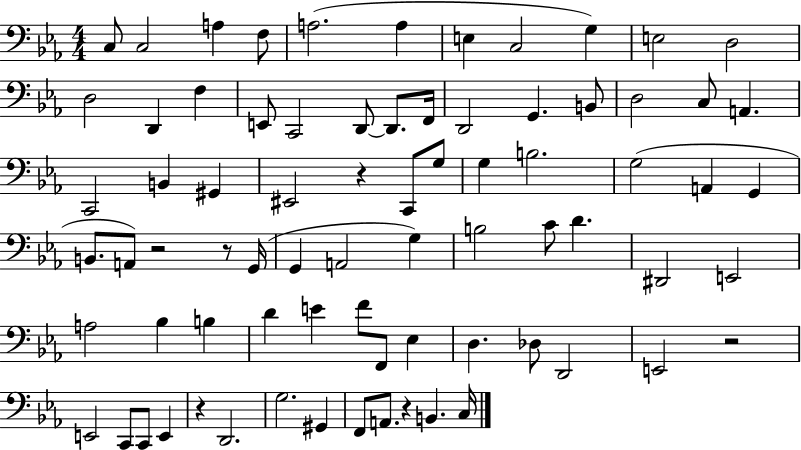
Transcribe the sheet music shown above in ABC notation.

X:1
T:
M:4/4
L:1/8
K:Eb clef=bass
C, C,4 =A,2 F, | (=A,6 =A,2 | =E,2 C,4 G,2) | =E,4 D,4 |
D,4 D,,2 F,2 | =E,, C,,4 D,,- D,,3/2 F,,/2 | D,,4 G,,3 =B,, | D,4 C, =A,,3 |
C,,4 =B,,2 ^G,,2 | ^E,,4 z2 C,, G, | G,2 =B,6 | (G,4 =A,,2 G,,2 |
=B,,3/2 =A,,) z4 z (G,,/2 | G,,2 =A,,4 G,2) | =B,4 C D3 | ^D,,4 =E,,4 |
=A,4 B,2 =B,2 | D2 =E2 F F,, _E,2 | D,3 _D, =D,,4 | =E,,4 z4 |
=E,,4 C,, C,, =E,,2 | z2 D,,6 | G,6 ^G,,2 | F,, =A,,3/2 z2 =B,,3 C,/2 |]